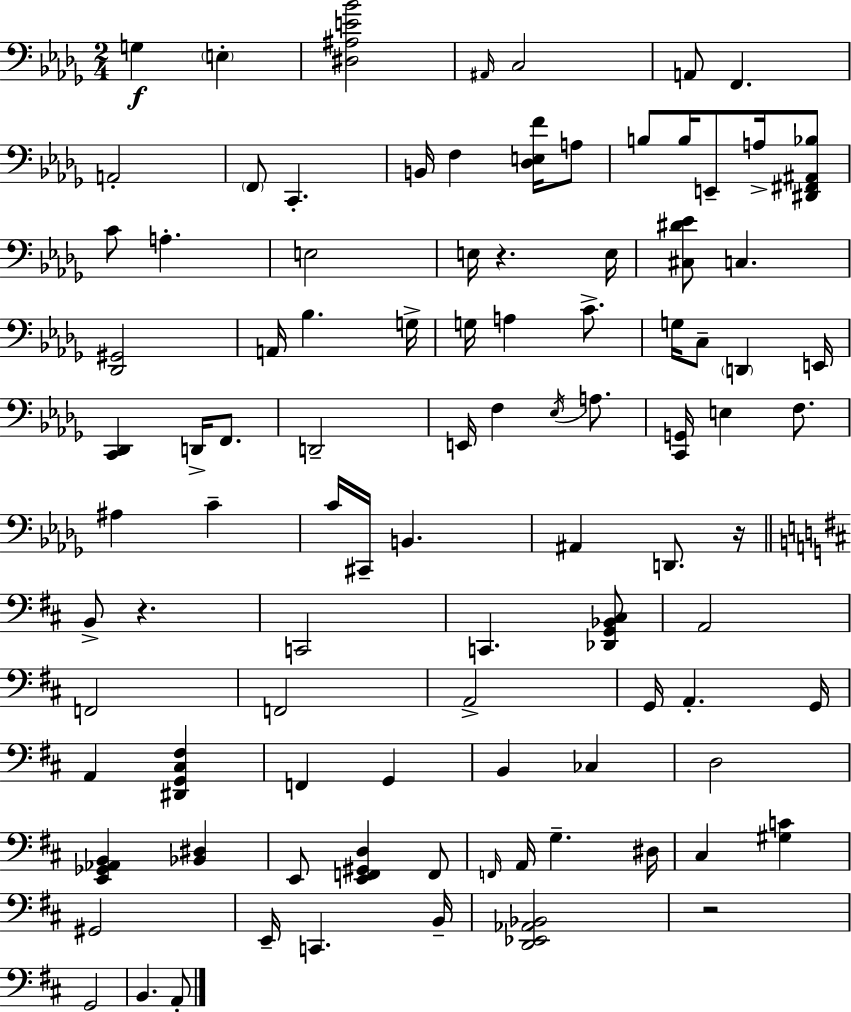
{
  \clef bass
  \numericTimeSignature
  \time 2/4
  \key bes \minor
  g4\f \parenthesize e4-. | <dis ais e' bes'>2 | \grace { ais,16 } c2 | a,8 f,4. | \break a,2-. | \parenthesize f,8 c,4.-. | b,16 f4 <des e f'>16 a8 | b8 b16 e,8-- a16-> <dis, fis, ais, bes>8 | \break c'8 a4.-. | e2 | e16 r4. e16 | <cis dis' ees'>8 c4. | \break <des, gis,>2 | a,16 bes4. g16-> | g16 a4 c'8.-> | g16 c8-- \parenthesize d,4 e,16 | \break <c, des,>4 d,16-> f,8. | d,2-- | e,16 f4 \acciaccatura { ees16 } a8. | <c, g,>16 e4 f8. | \break ais4 c'4-- | c'16 cis,16-- b,4. | ais,4 d,8. r16 | \bar "||" \break \key d \major b,8-> r4. | c,2 | c,4. <des, g, bes, cis>8 | a,2 | \break f,2 | f,2 | a,2-> | g,16 a,4.-. g,16 | \break a,4 <dis, g, cis fis>4 | f,4 g,4 | b,4 ces4 | d2 | \break <e, ges, aes, b,>4 <bes, dis>4 | e,8 <e, f, gis, d>4 f,8 | \grace { f,16 } a,16 g4.-- dis16 | cis4 <gis c'>4 | \break gis,2 | e,16-- c,4. b,16-- | <d, ees, aes, bes,>2 | r2 | \break g,2 | b,4. a,8-. | \bar "|."
}